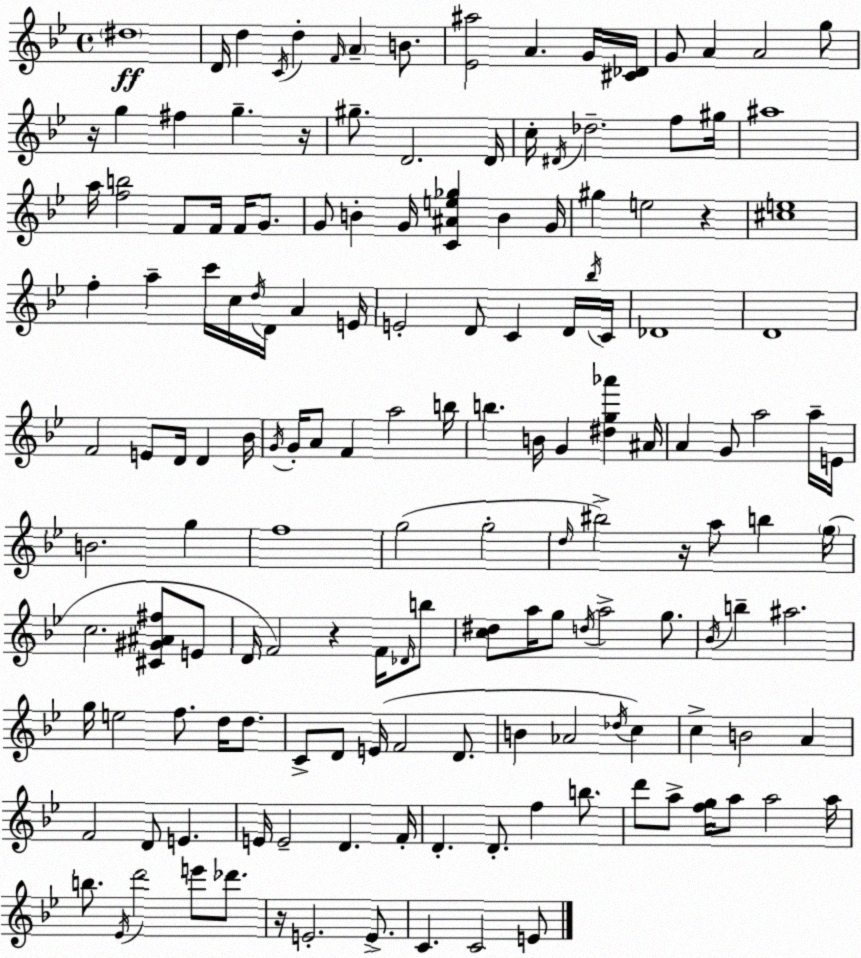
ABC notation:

X:1
T:
M:C
L:1/8
K:Gm
!ff!^d8 | D/2 d2 {/C/2} .d2 {F/2} !tenuto!A2 =B3/2 | [E^a]4 =A3 G/2 [^C_D]/2 | G A2 A4 g |
z/2 g2 ^f2 !tenuto!g3 z/2 | !tenuto!^g3/2 D6 D/2 | .c/2 {/^D/2} !tenuto!_d6 f ^g/2 | ^a8 |
a/2 [f=b]4 F F/2 F/2 G3/2 | G .=B2 G/2 [C^A=e_g]2 =B2 =G/2 | ^g2 =e4 z2 | [^c=e]8 |
.f2 !tenuto!a2 c'/2 c/2 {/d/2} D/2 A2 =E/2 | .=E4 D C2 D/2 {/b/2} C/2 | _D8 | D8 |
F4 =E D/2 D2 B/2 | {/G/2} .G/2 A F2 a4 =b/2 | =b3 =B/2 G2 [^dg_a']2 ^A/2 | A2 G a4 !tenuto!a/2 =E/2 |
=B6 g2 | f8 | (g4 .g4 | {d/2} !accent!^b4) z/2 a =b2 (g/2 |
c6 [^C^G^A^f] =E | D/2 F4) z2 F/2 {_D/2} =b | [c^d] a/2 g {/=d/2} !accent!a4 g3/2 | {/B/2} !tenuto!=b2 ^a6 |
g/2 =e4 f3/2 d/2 d3/2 | !accent!C D (=E/2 F4 D3/2 | =B2 _A4 {/_d/2} c2) | !accent!c2 =B4 A2 |
F4 D =E3 | =E/2 !tenuto!=E4 D3 .F/2 | .D3 .D3/2 f2 =b3/2 | d' !accent!a [fg]/2 a a4 a/2 |
=b3/2 {/E/2} d'4 =e' _d'3/2 | z/2 .=E6 !accent!=E3/2 | C3 C4 =E |]